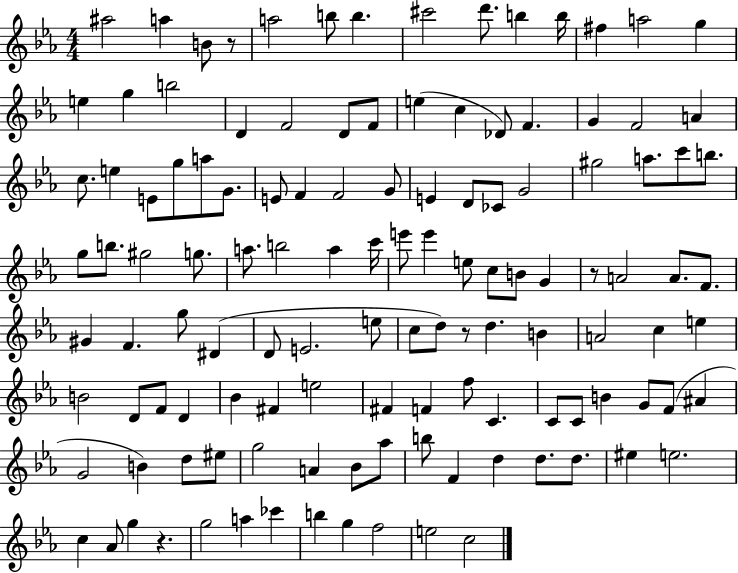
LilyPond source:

{
  \clef treble
  \numericTimeSignature
  \time 4/4
  \key ees \major
  ais''2 a''4 b'8 r8 | a''2 b''8 b''4. | cis'''2 d'''8. b''4 b''16 | fis''4 a''2 g''4 | \break e''4 g''4 b''2 | d'4 f'2 d'8 f'8 | e''4( c''4 des'8) f'4. | g'4 f'2 a'4 | \break c''8. e''4 e'8 g''8 a''8 g'8. | e'8 f'4 f'2 g'8 | e'4 d'8 ces'8 g'2 | gis''2 a''8. c'''8 b''8. | \break g''8 b''8. gis''2 g''8. | a''8. b''2 a''4 c'''16 | e'''8 e'''4 e''8 c''8 b'8 g'4 | r8 a'2 a'8. f'8. | \break gis'4 f'4. g''8 dis'4( | d'8 e'2. e''8 | c''8 d''8) r8 d''4. b'4 | a'2 c''4 e''4 | \break b'2 d'8 f'8 d'4 | bes'4 fis'4 e''2 | fis'4 f'4 f''8 c'4. | c'8 c'8 b'4 g'8 f'8( ais'4 | \break g'2 b'4) d''8 eis''8 | g''2 a'4 bes'8 aes''8 | b''8 f'4 d''4 d''8. d''8. | eis''4 e''2. | \break c''4 aes'8 g''4 r4. | g''2 a''4 ces'''4 | b''4 g''4 f''2 | e''2 c''2 | \break \bar "|."
}